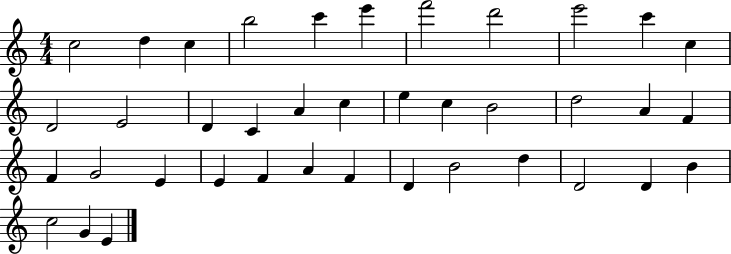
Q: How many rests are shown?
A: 0